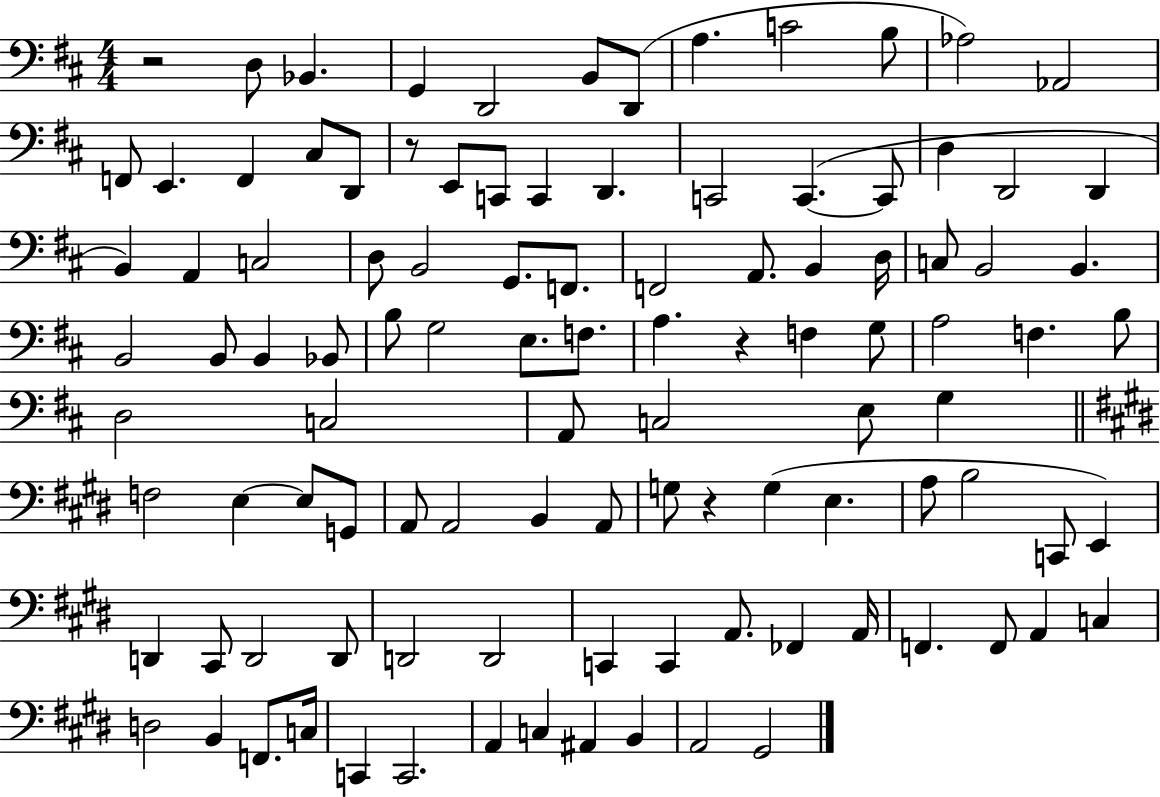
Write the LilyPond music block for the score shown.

{
  \clef bass
  \numericTimeSignature
  \time 4/4
  \key d \major
  r2 d8 bes,4. | g,4 d,2 b,8 d,8( | a4. c'2 b8 | aes2) aes,2 | \break f,8 e,4. f,4 cis8 d,8 | r8 e,8 c,8 c,4 d,4. | c,2 c,4.~( c,8 | d4 d,2 d,4 | \break b,4) a,4 c2 | d8 b,2 g,8. f,8. | f,2 a,8. b,4 d16 | c8 b,2 b,4. | \break b,2 b,8 b,4 bes,8 | b8 g2 e8. f8. | a4. r4 f4 g8 | a2 f4. b8 | \break d2 c2 | a,8 c2 e8 g4 | \bar "||" \break \key e \major f2 e4~ e8 g,8 | a,8 a,2 b,4 a,8 | g8 r4 g4( e4. | a8 b2 c,8 e,4) | \break d,4 cis,8 d,2 d,8 | d,2 d,2 | c,4 c,4 a,8. fes,4 a,16 | f,4. f,8 a,4 c4 | \break d2 b,4 f,8. c16 | c,4 c,2. | a,4 c4 ais,4 b,4 | a,2 gis,2 | \break \bar "|."
}